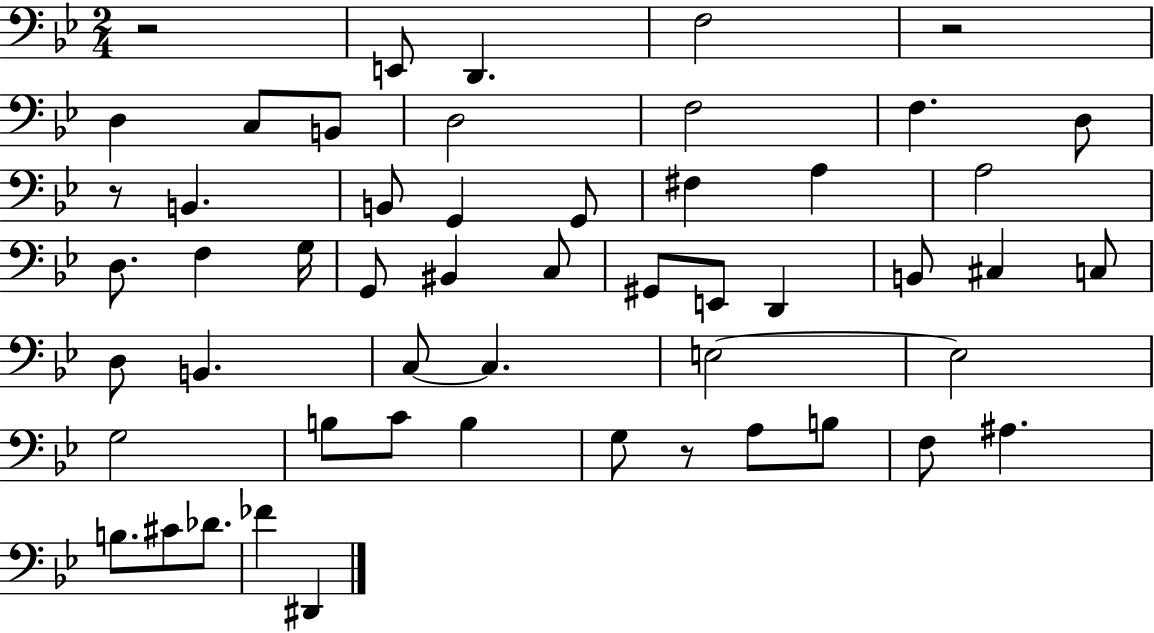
{
  \clef bass
  \numericTimeSignature
  \time 2/4
  \key bes \major
  r2 | e,8 d,4. | f2 | r2 | \break d4 c8 b,8 | d2 | f2 | f4. d8 | \break r8 b,4. | b,8 g,4 g,8 | fis4 a4 | a2 | \break d8. f4 g16 | g,8 bis,4 c8 | gis,8 e,8 d,4 | b,8 cis4 c8 | \break d8 b,4. | c8~ c4. | e2~ | e2 | \break g2 | b8 c'8 b4 | g8 r8 a8 b8 | f8 ais4. | \break b8. cis'8 des'8. | fes'4 dis,4 | \bar "|."
}